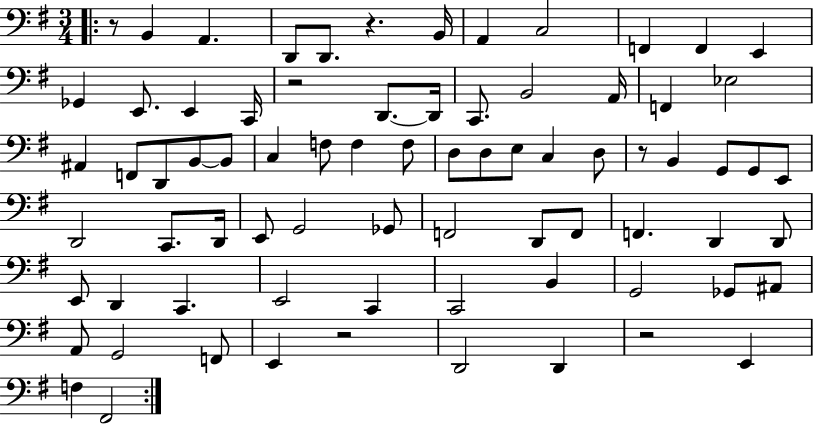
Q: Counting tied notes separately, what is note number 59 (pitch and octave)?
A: G2